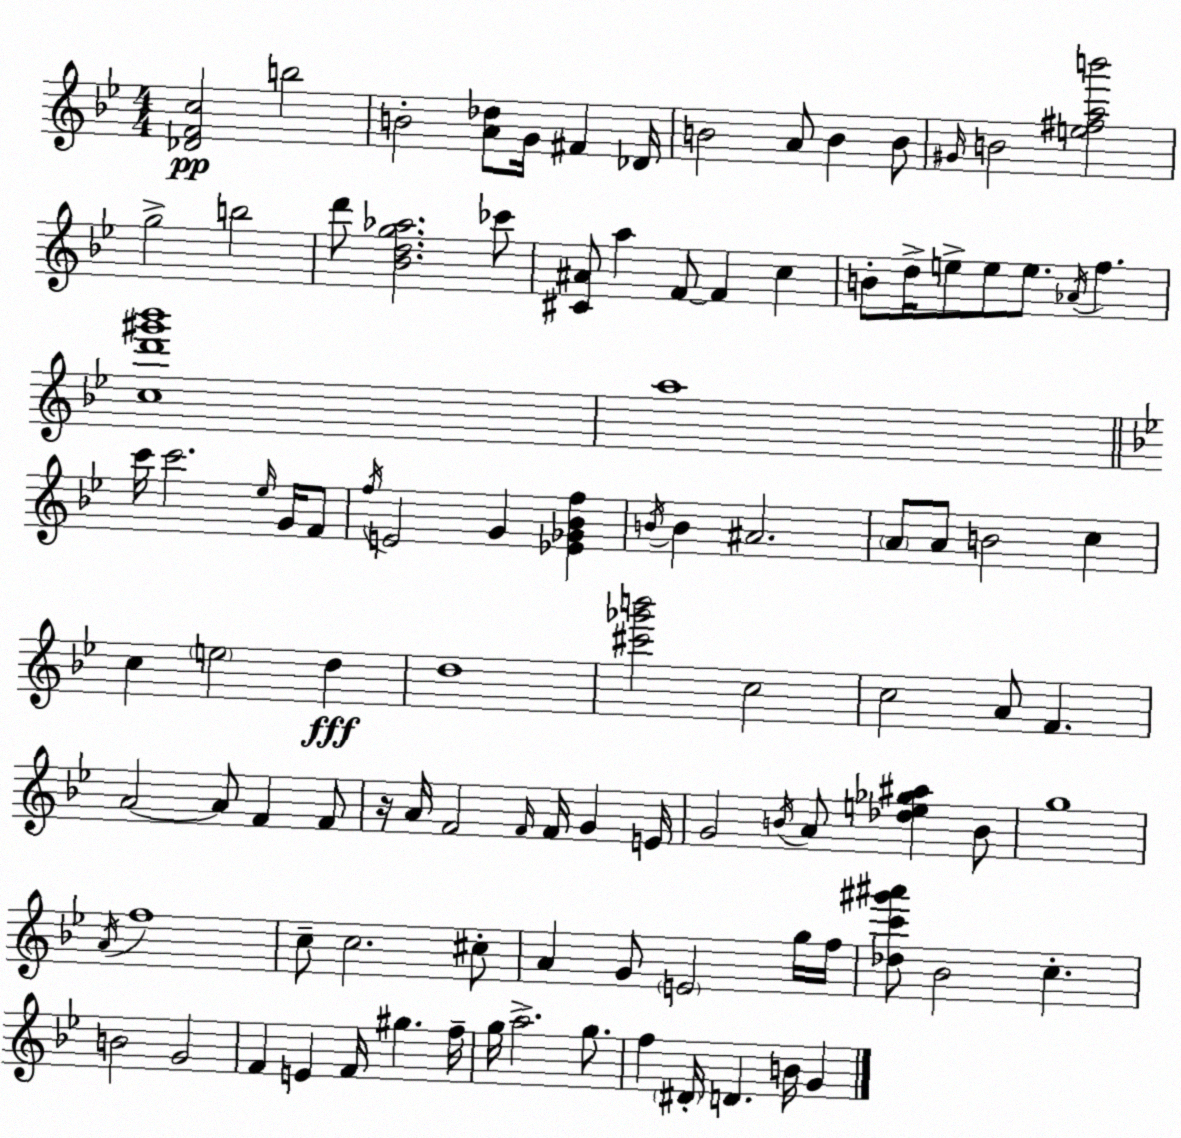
X:1
T:
M:4/4
L:1/8
K:Bb
!pp![_DFc]4 =b4 | .=B4 [A_d] G/2 ^F2 _D/2 | =B4 A =B2 =B | {^G/2} =B4 [=e^fa=b']4 |
!accent!g4 =b4 | d' [Bdg_a]6 _c' | [^C^A] =a2 F- F2 =c2 | .=B !accent!d/2 !accent!=e =e =e3/2 {/_A/2} f3 |
[cd'^g'b']8 | a8 ||
K:Bb
c'/2 c'6 {e/2} G/2 F | {/f/2} =E4 G2 [_E_GBf]2 | {/=B/2} =B2 ^A6 | A A =B4 c2 |
c2 =e4 !fff!d2 | d8 | [^c'_g'=b']4 =c4 | c4 A F3 |
A4- A F2 F | z/2 A/2 F4 {F/2} F/2 G2 =E/2 | G4 {/=B/2} A [_d=e_g^a]2 =B | g8 |
{/A/2} f8 | !tenuto!c c6 .^c | A2 G =E4 g/2 f/2 | [_dc'^g'^a'] B4 .c3 |
=B4 G4 | F2 =E2 F/2 ^g3 !tenuto!f/2 | g/2 !accent!a6 g3/2 | f2 .^D/2 =D3 =B/2 G2 |]